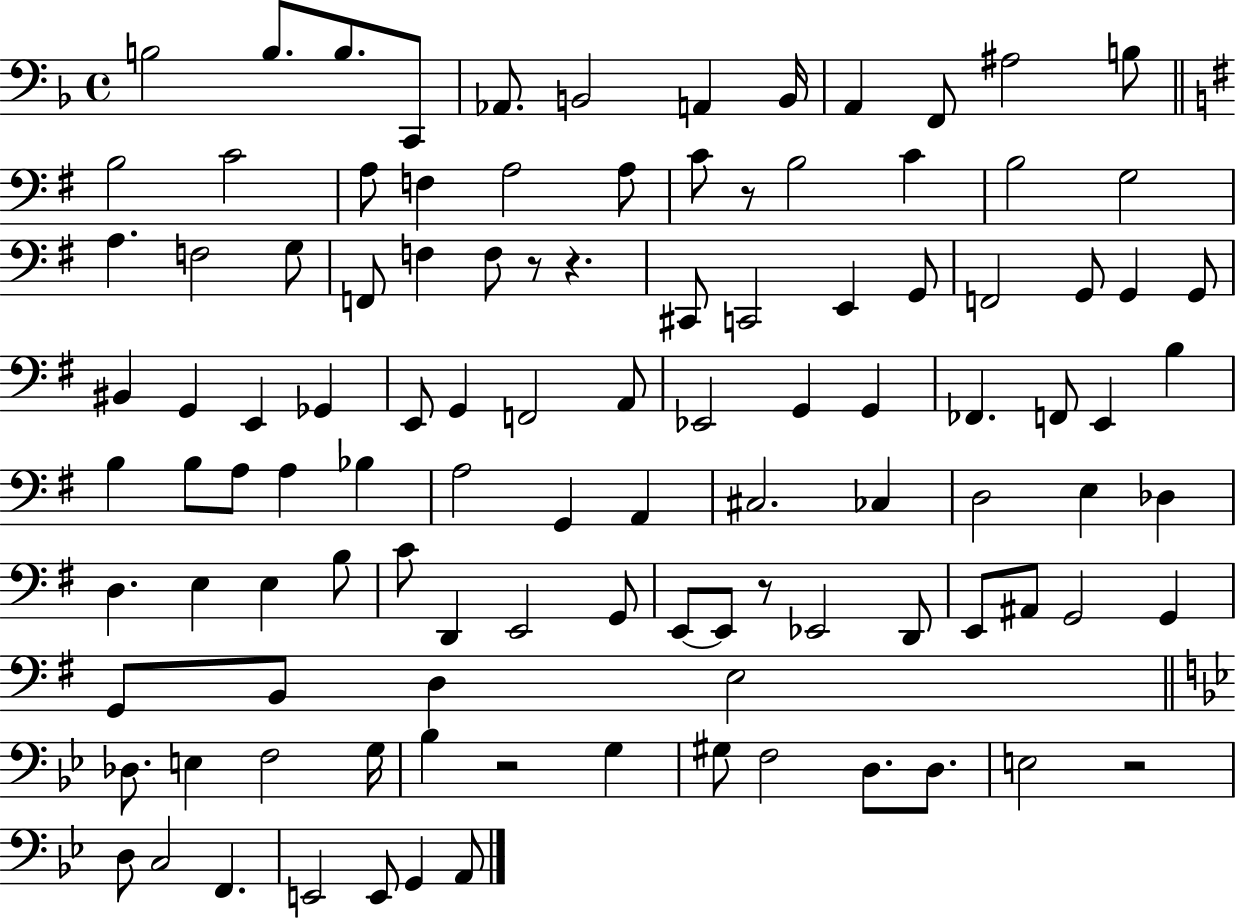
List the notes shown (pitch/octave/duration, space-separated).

B3/h B3/e. B3/e. C2/e Ab2/e. B2/h A2/q B2/s A2/q F2/e A#3/h B3/e B3/h C4/h A3/e F3/q A3/h A3/e C4/e R/e B3/h C4/q B3/h G3/h A3/q. F3/h G3/e F2/e F3/q F3/e R/e R/q. C#2/e C2/h E2/q G2/e F2/h G2/e G2/q G2/e B#2/q G2/q E2/q Gb2/q E2/e G2/q F2/h A2/e Eb2/h G2/q G2/q Fb2/q. F2/e E2/q B3/q B3/q B3/e A3/e A3/q Bb3/q A3/h G2/q A2/q C#3/h. Cb3/q D3/h E3/q Db3/q D3/q. E3/q E3/q B3/e C4/e D2/q E2/h G2/e E2/e E2/e R/e Eb2/h D2/e E2/e A#2/e G2/h G2/q G2/e B2/e D3/q E3/h Db3/e. E3/q F3/h G3/s Bb3/q R/h G3/q G#3/e F3/h D3/e. D3/e. E3/h R/h D3/e C3/h F2/q. E2/h E2/e G2/q A2/e